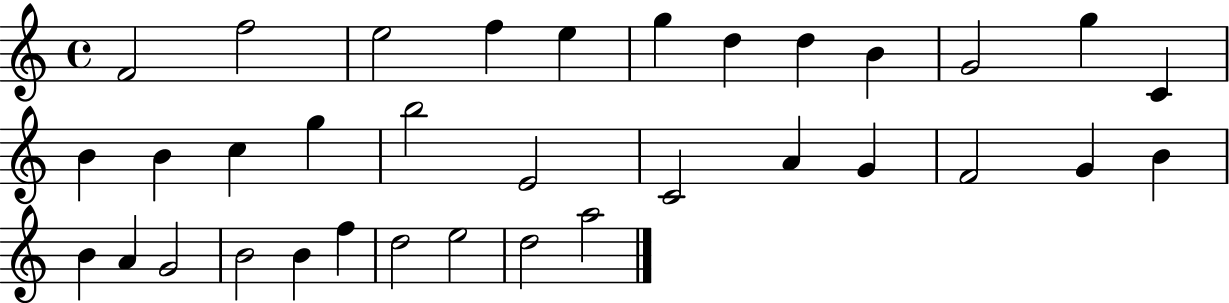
F4/h F5/h E5/h F5/q E5/q G5/q D5/q D5/q B4/q G4/h G5/q C4/q B4/q B4/q C5/q G5/q B5/h E4/h C4/h A4/q G4/q F4/h G4/q B4/q B4/q A4/q G4/h B4/h B4/q F5/q D5/h E5/h D5/h A5/h